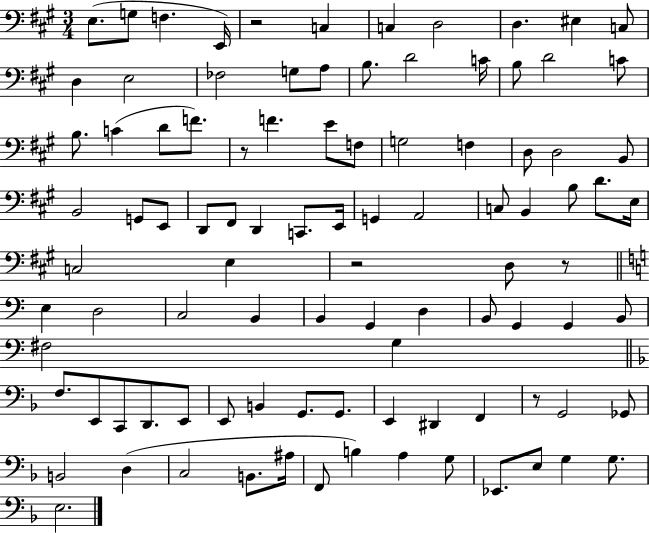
E3/e. G3/e F3/q. E2/s R/h C3/q C3/q D3/h D3/q. E#3/q C3/e D3/q E3/h Fb3/h G3/e A3/e B3/e. D4/h C4/s B3/e D4/h C4/e B3/e. C4/q D4/e F4/e. R/e F4/q. E4/e F3/e G3/h F3/q D3/e D3/h B2/e B2/h G2/e E2/e D2/e F#2/e D2/q C2/e. E2/s G2/q A2/h C3/e B2/q B3/e D4/e. E3/s C3/h E3/q R/h D3/e R/e E3/q D3/h C3/h B2/q B2/q G2/q D3/q B2/e G2/q G2/q B2/e F#3/h G3/q F3/e. E2/e C2/e D2/e. E2/e E2/e B2/q G2/e. G2/e. E2/q D#2/q F2/q R/e G2/h Gb2/e B2/h D3/q C3/h B2/e. A#3/s F2/e B3/q A3/q G3/e Eb2/e. E3/e G3/q G3/e. E3/h.